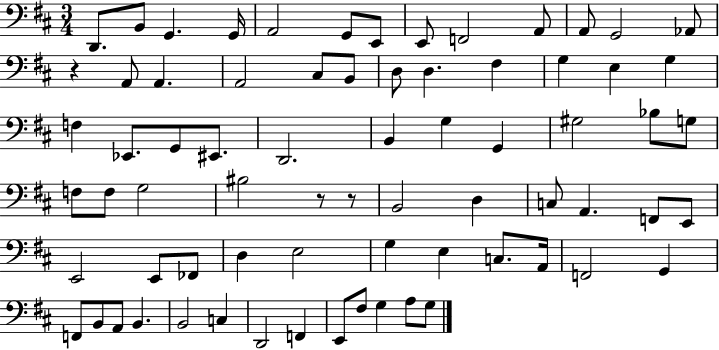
{
  \clef bass
  \numericTimeSignature
  \time 3/4
  \key d \major
  d,8. b,8 g,4. g,16 | a,2 g,8 e,8 | e,8 f,2 a,8 | a,8 g,2 aes,8 | \break r4 a,8 a,4. | a,2 cis8 b,8 | d8 d4. fis4 | g4 e4 g4 | \break f4 ees,8. g,8 eis,8. | d,2. | b,4 g4 g,4 | gis2 bes8 g8 | \break f8 f8 g2 | bis2 r8 r8 | b,2 d4 | c8 a,4. f,8 e,8 | \break e,2 e,8 fes,8 | d4 e2 | g4 e4 c8. a,16 | f,2 g,4 | \break f,8 b,8 a,8 b,4. | b,2 c4 | d,2 f,4 | e,8 fis8 g4 a8 g8 | \break \bar "|."
}